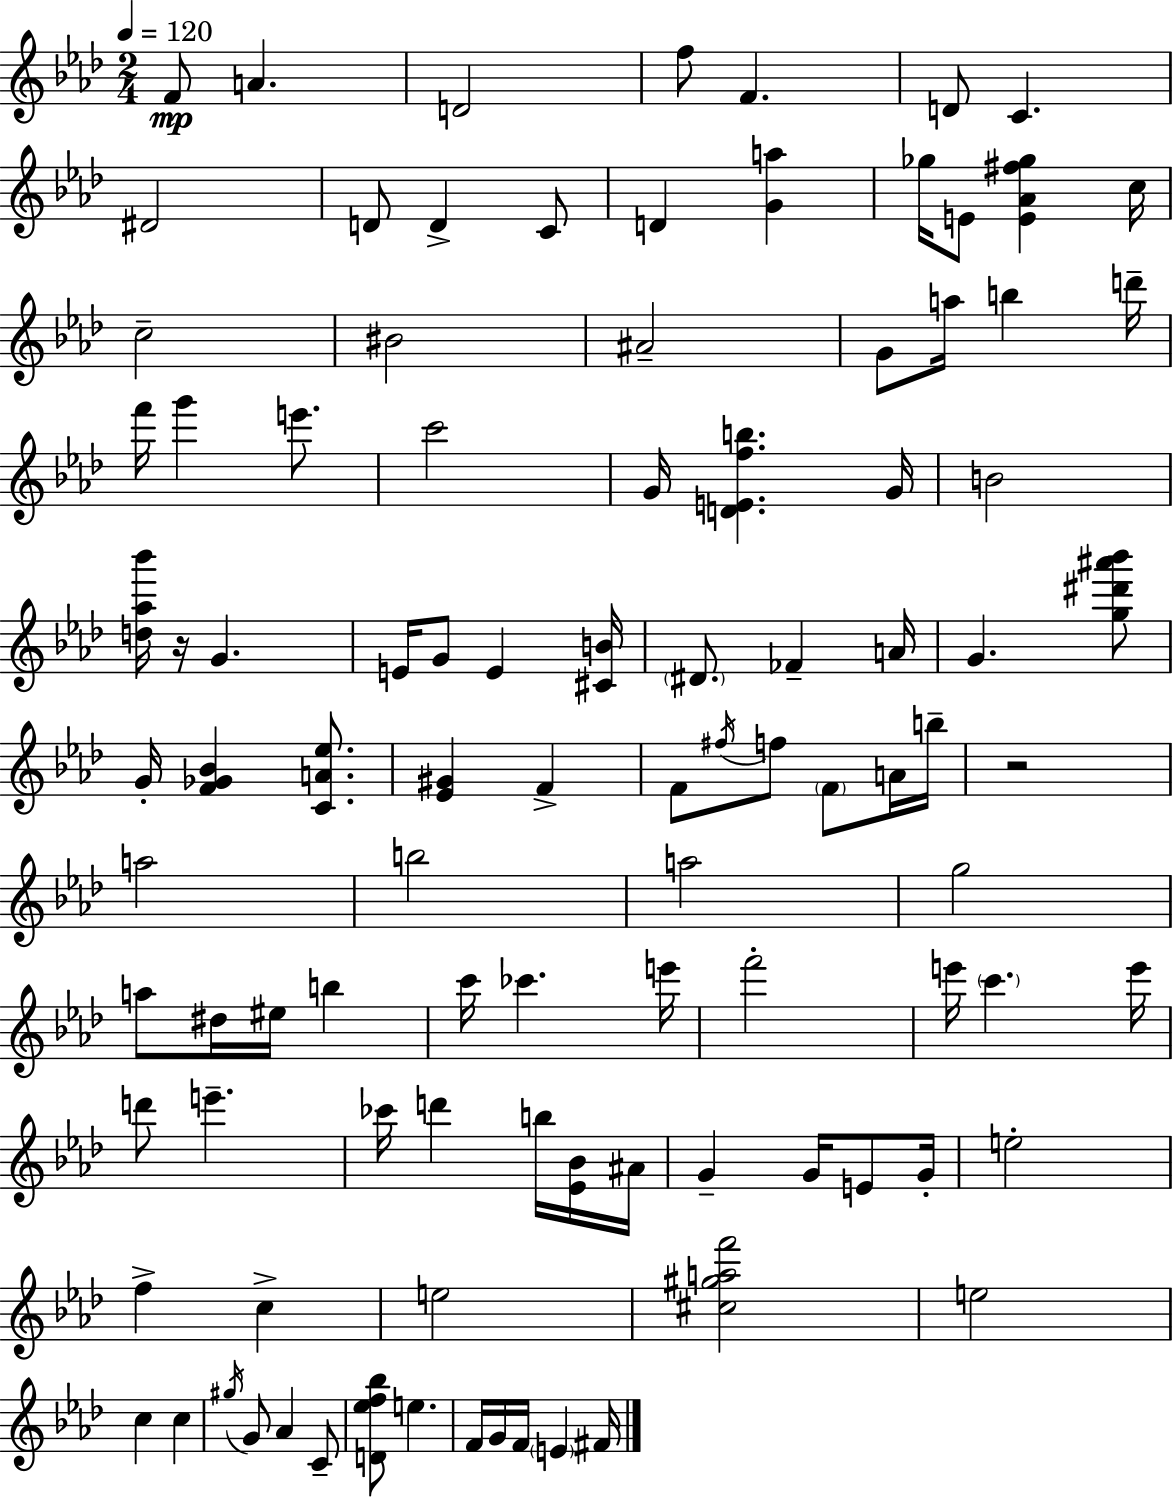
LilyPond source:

{
  \clef treble
  \numericTimeSignature
  \time 2/4
  \key aes \major
  \tempo 4 = 120
  f'8\mp a'4. | d'2 | f''8 f'4. | d'8 c'4. | \break dis'2 | d'8 d'4-> c'8 | d'4 <g' a''>4 | ges''16 e'8 <e' aes' fis'' ges''>4 c''16 | \break c''2-- | bis'2 | ais'2-- | g'8 a''16 b''4 d'''16-- | \break f'''16 g'''4 e'''8. | c'''2 | g'16 <d' e' f'' b''>4. g'16 | b'2 | \break <d'' aes'' bes'''>16 r16 g'4. | e'16 g'8 e'4 <cis' b'>16 | \parenthesize dis'8. fes'4-- a'16 | g'4. <g'' dis''' ais''' bes'''>8 | \break g'16-. <f' ges' bes'>4 <c' a' ees''>8. | <ees' gis'>4 f'4-> | f'8 \acciaccatura { fis''16 } f''8 \parenthesize f'8 a'16 b''16-- | r2 | \break a''2 | b''2 | a''2 | g''2 | \break a''8 dis''16 eis''16 b''4 | c'''16 ces'''4. e'''16 | f'''2-. | e'''16 \parenthesize c'''4. e'''16 | \break d'''8 e'''4.-- | ces'''16 d'''4 b''16 <ees' bes'>16 ais'16 | g'4-- g'16 e'8 g'16-. | e''2-. | \break f''4-> c''4-> | e''2 | <cis'' gis'' a'' f'''>2 | e''2 | \break c''4 c''4 | \acciaccatura { gis''16 } g'8 aes'4 c'8-- | <d' ees'' f'' bes''>8 e''4. | f'16 g'16 f'16 \parenthesize e'4 fis'16 | \break \bar "|."
}